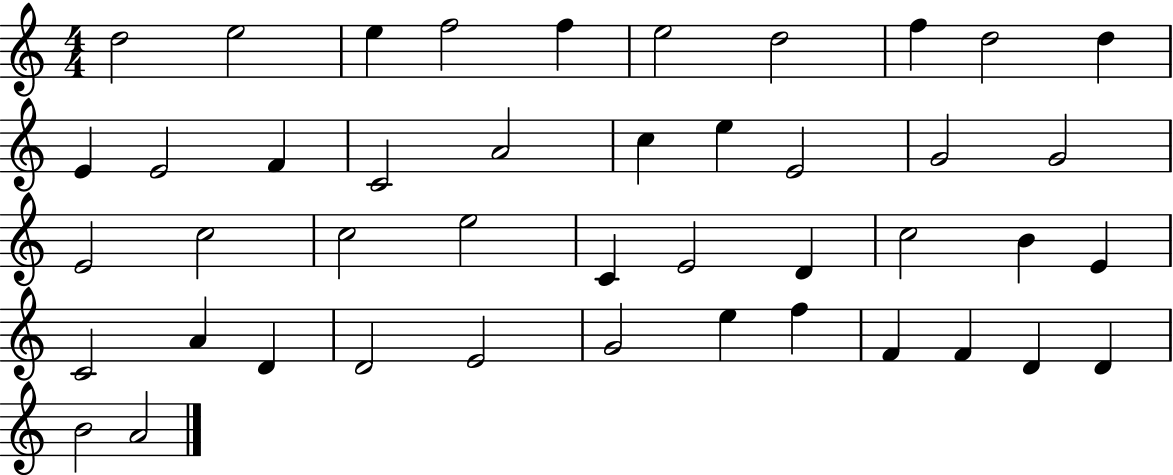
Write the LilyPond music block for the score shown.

{
  \clef treble
  \numericTimeSignature
  \time 4/4
  \key c \major
  d''2 e''2 | e''4 f''2 f''4 | e''2 d''2 | f''4 d''2 d''4 | \break e'4 e'2 f'4 | c'2 a'2 | c''4 e''4 e'2 | g'2 g'2 | \break e'2 c''2 | c''2 e''2 | c'4 e'2 d'4 | c''2 b'4 e'4 | \break c'2 a'4 d'4 | d'2 e'2 | g'2 e''4 f''4 | f'4 f'4 d'4 d'4 | \break b'2 a'2 | \bar "|."
}